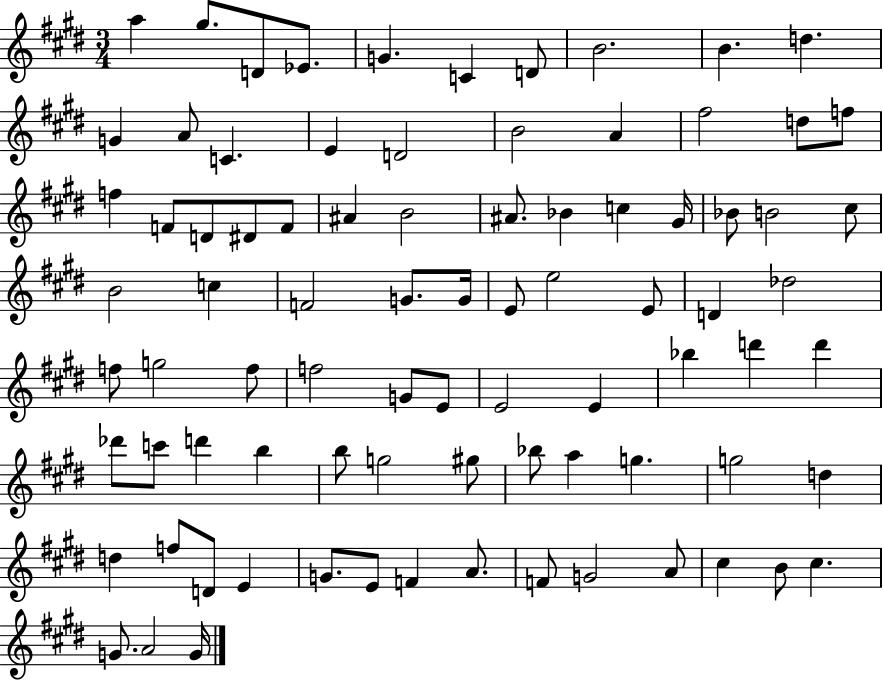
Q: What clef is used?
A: treble